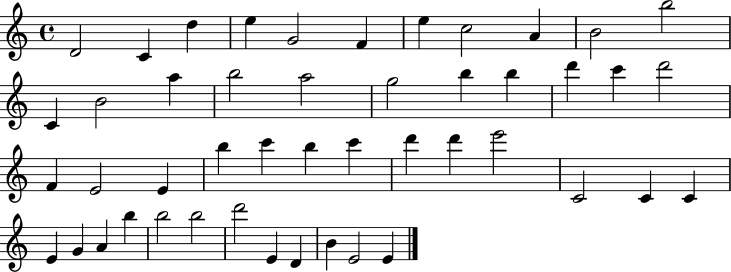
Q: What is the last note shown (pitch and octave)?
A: E4